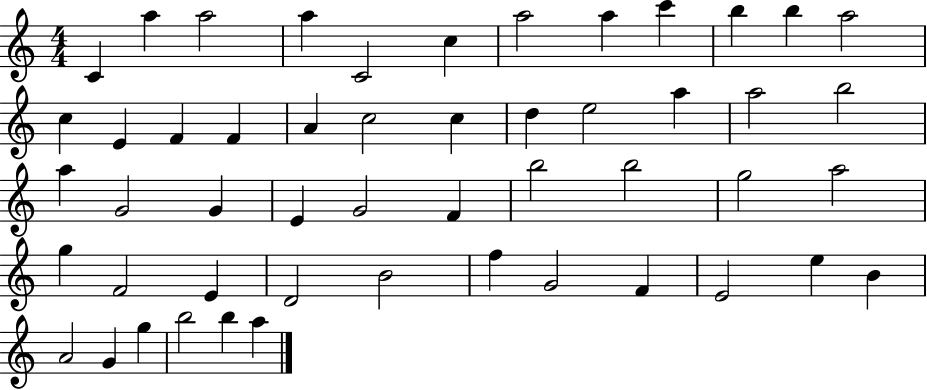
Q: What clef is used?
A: treble